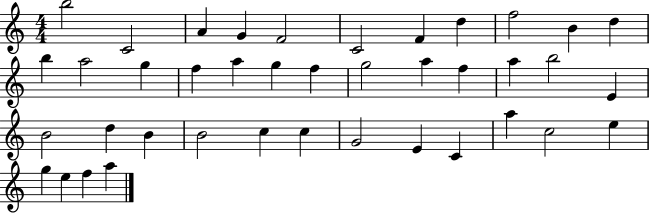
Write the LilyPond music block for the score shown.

{
  \clef treble
  \numericTimeSignature
  \time 4/4
  \key c \major
  b''2 c'2 | a'4 g'4 f'2 | c'2 f'4 d''4 | f''2 b'4 d''4 | \break b''4 a''2 g''4 | f''4 a''4 g''4 f''4 | g''2 a''4 f''4 | a''4 b''2 e'4 | \break b'2 d''4 b'4 | b'2 c''4 c''4 | g'2 e'4 c'4 | a''4 c''2 e''4 | \break g''4 e''4 f''4 a''4 | \bar "|."
}